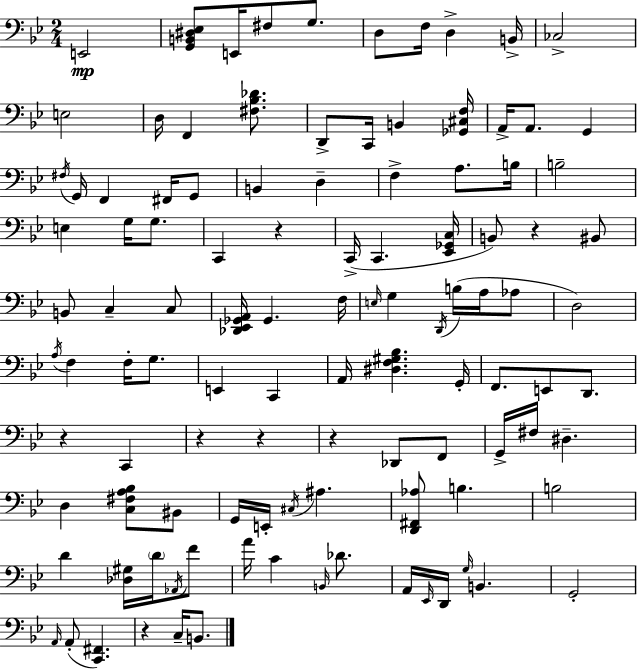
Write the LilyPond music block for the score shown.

{
  \clef bass
  \numericTimeSignature
  \time 2/4
  \key bes \major
  e,2\mp | <g, b, dis ees>8 e,16 fis8 g8. | d8 f16 d4-> b,16-> | ces2-> | \break e2 | d16 f,4 <fis bes des'>8. | d,8-> c,16 b,4 <ges, cis f>16 | a,16-> a,8. g,4 | \break \acciaccatura { fis16 } g,16 f,4 fis,16 g,8 | b,4 d4-- | f4-> a8. b16 | b2-- | \break e4 g16 g8. | c,4 r4 | c,16->( c,4. <ees, ges, c>16 | b,8) r4 bis,8 | \break b,8 c4-- c8 | <des, ees, ges, a,>16 ges,4. f16 | \grace { e16 } g4 \acciaccatura { d,16 } b16( a16 aes8 | d2) | \break \acciaccatura { a16 } f4 f16-. g8. | e,4 c,4 | a,16 <dis f gis bes>4. g,16-. | f,8. e,8 d,8. | \break r4 c,4 | r4 r4 | r4 des,8 f,8 | g,16-> fis16 dis4.-- | \break d4 <c fis a bes>8 bis,8 | g,16 e,16-. \acciaccatura { cis16 } ais4. | <d, fis, aes>8 b4. | b2 | \break d'4 <des gis>16 \parenthesize d'16 \acciaccatura { aes,16 } f'8 | a'16 c'4 \grace { b,16 } des'8. | a,16 \grace { ees,16 } d,16 \grace { g16 } b,4. | g,2-. | \break \grace { a,16 }( a,8-. <c, fis,>4.) | r4 c16-- b,8. | \bar "|."
}